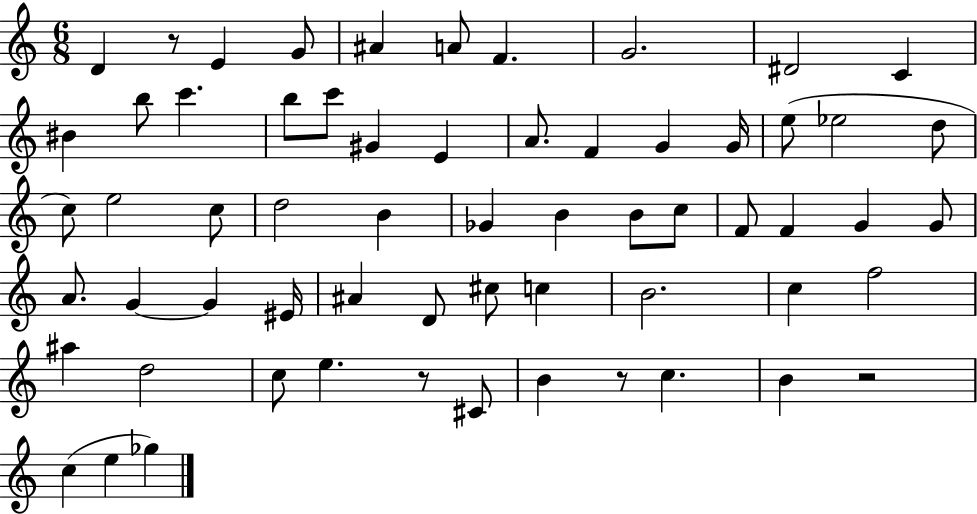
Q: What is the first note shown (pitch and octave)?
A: D4